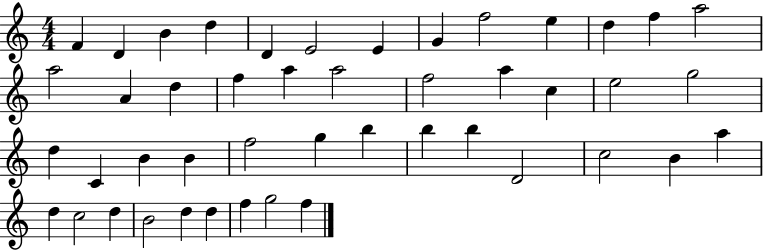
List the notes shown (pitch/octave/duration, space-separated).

F4/q D4/q B4/q D5/q D4/q E4/h E4/q G4/q F5/h E5/q D5/q F5/q A5/h A5/h A4/q D5/q F5/q A5/q A5/h F5/h A5/q C5/q E5/h G5/h D5/q C4/q B4/q B4/q F5/h G5/q B5/q B5/q B5/q D4/h C5/h B4/q A5/q D5/q C5/h D5/q B4/h D5/q D5/q F5/q G5/h F5/q